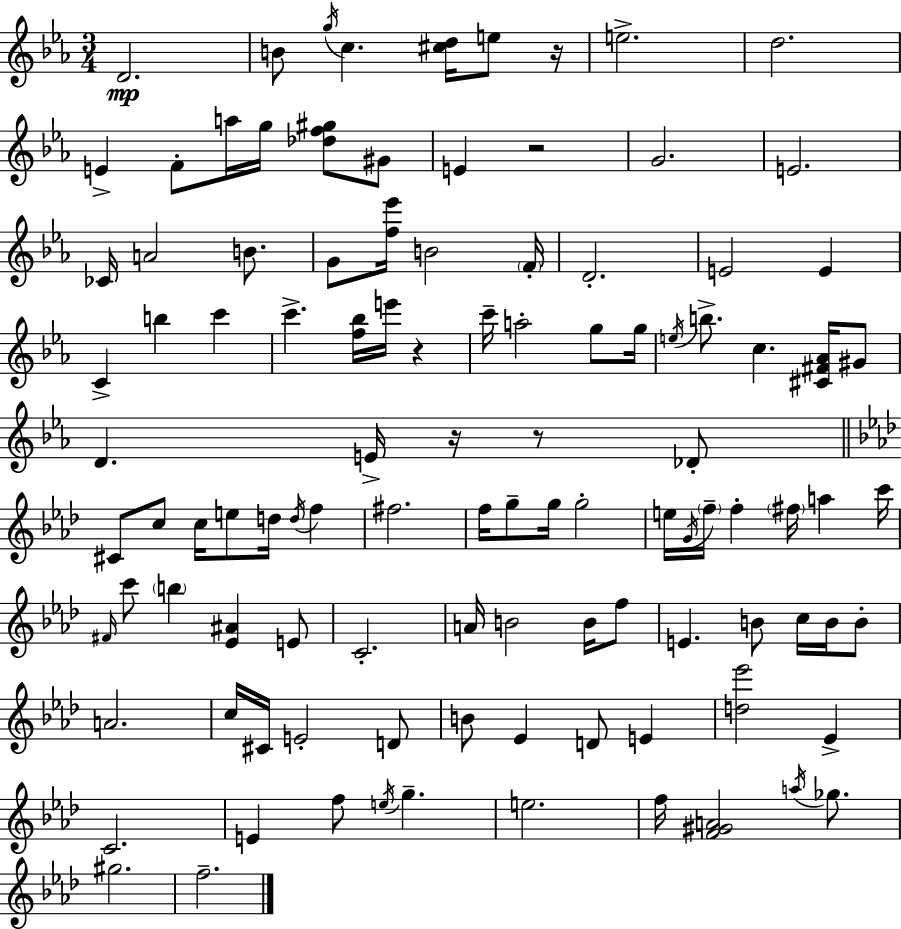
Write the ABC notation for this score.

X:1
T:
M:3/4
L:1/8
K:Eb
!mp!D6 | =B {/g/2} c3 [^cd]/2 =e z/2 | !accent!=e6 | d6 |
!accent!=E2 .F =a/2 g/2 [_df^g] ^G | =E2 z4 | G6 | =E6 |
_C/2 =A4 =B3/2 | G [fe']/2 =B4 .F/2 | .D6 | =E4 =E2 |
!accent!C2 =b2 c'2 | !accent!c'3 [fb]/2 =e'/2 z2 | !tenuto!c'/2 .=a4 g g/2 | {/=e/2} !accent!=b3/2 c3 [^C^FA]/2 ^G |
D3 !accent!=E/2 z/2 z ._D ||
K:Ab
^C =c =c/2 =e =d/2 {/=d/2} f2 | ^f6 | f/2 !tenuto!g g/2 .g4 | =e/2 {/G/2} !tenuto!f/2 .f2 ^f/2 =a2 c'/2 |
{^F/2} c' =b2 [E^A]2 =E | .C6 | =A/2 =B4 =B/2 f | =E3 =B c/2 =B/2 .=B |
=A6 | c/2 ^C/2 .=E4 =D | =B E2 =D =E2 | [=de']4 !accent!E2 |
C6 | =E2 f {/=e/2} !tenuto!g3 | =e6 | f/2 [F^G=A]4 {/=a/2} _g3/2 |
^g6 | !tenuto!f6 |]